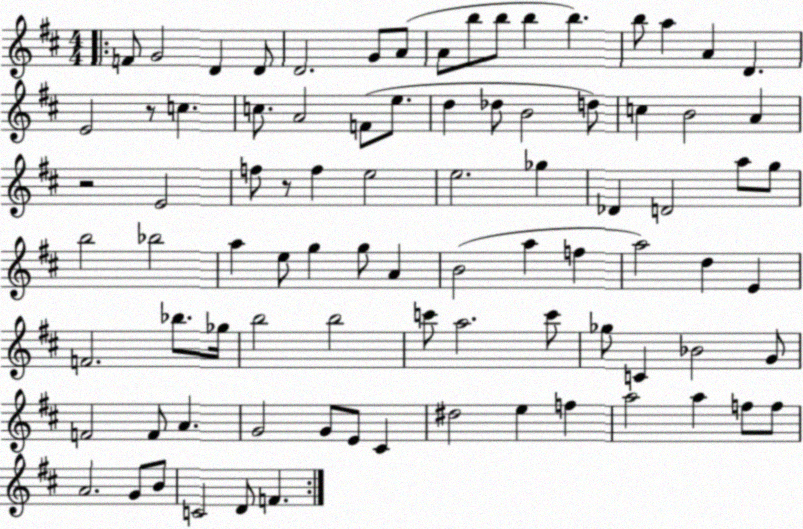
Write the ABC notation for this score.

X:1
T:
M:4/4
L:1/8
K:D
|: =F G4 D2 D | D6 G (A | A b b b2 b3) | b a2 A2 D3 |
E4 z =c3 | =c3/2 A4 (=F e3/2 | d2 _d B4 =d) | =c2 B4 A2 |
z4 E4 | =f z =f2 e4 | e6 _g2 | _D2 =D4 a g |
b4 _b4 | a2 e g2 g A2 | (B4 a2 =f2 | a4) d2 E2 |
=F6 _b3/2 _g/2 | b4 b4 | =c' a6 =c' | _g =C2 _B4 =G |
=F4 =F A3 | G4 G E C2 | ^d4 e2 =f2 | a4 a2 =f =f |
A6 G B | =C4 D =F3 :|